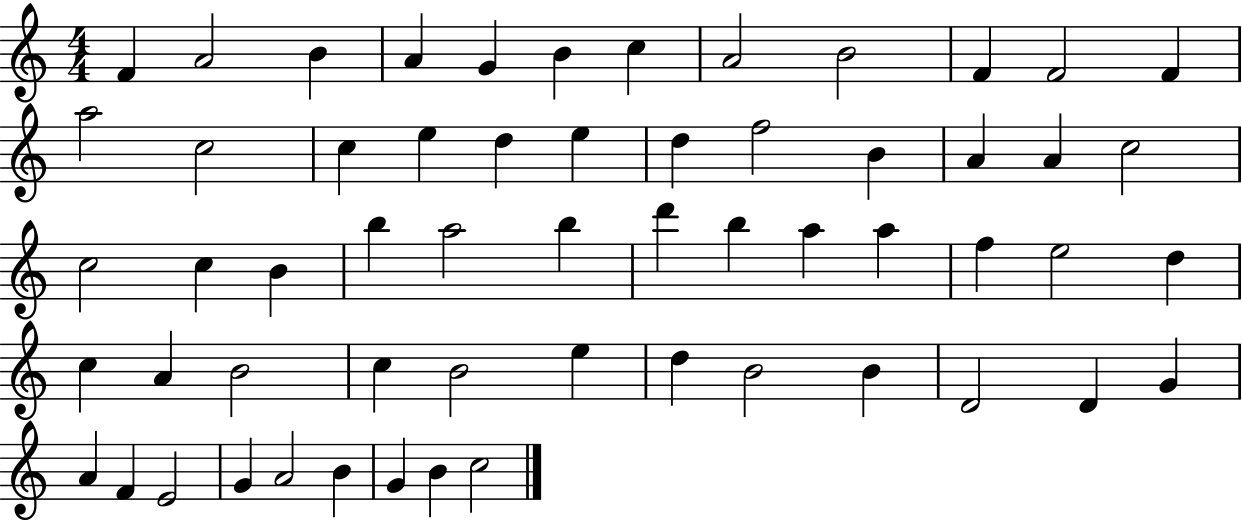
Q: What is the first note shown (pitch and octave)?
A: F4